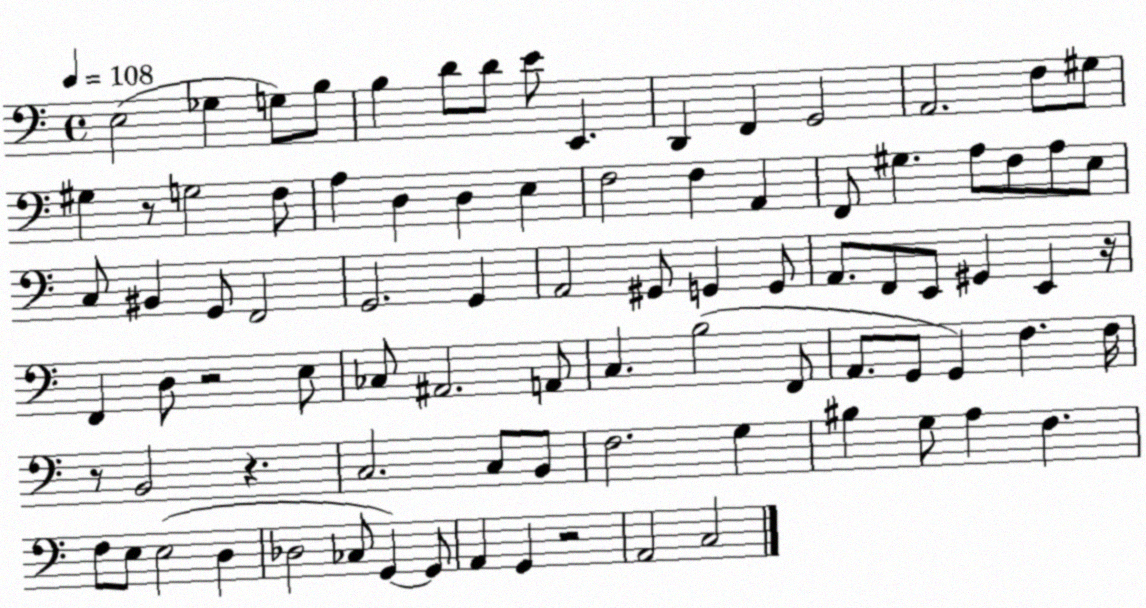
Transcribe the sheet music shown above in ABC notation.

X:1
T:
M:C
L:1/8
Q:1/4=108
K:C clef=bass
(E,4 _G,2 =G,) B, | B,2 D D E E,,3 | D,,2 F,,2 G,,4 | A,,6 F, ^G, |
^G,2 z =G,4 F, | A,2 D,2 D,2 E,2 | F,4 F,2 A,,2 | F,, ^G,3 A, F, A, E, |
C, ^B,,2 G,, F,,4 | G,,6 G,,2 | A,,4 ^G,, =G,,2 =G,, | A,,3/2 F,, E,, ^G,,2 E,,2 z/2 |
F,,2 D, z4 E, | _C, ^A,,6 =A,, | C,3 (B,4 F,, | A,,3/2 G,, G,,2) F,3 F,/2 |
z B,,4 z3 | C,6 C, B,, | F,6 G,2 | ^B,2 G, A,2 F,3 |
F, E, (E,4 D,2 | _D,4 _C, G,,2-) G,, | A,,2 G,,2 z4 | A,,4 C,4 |]